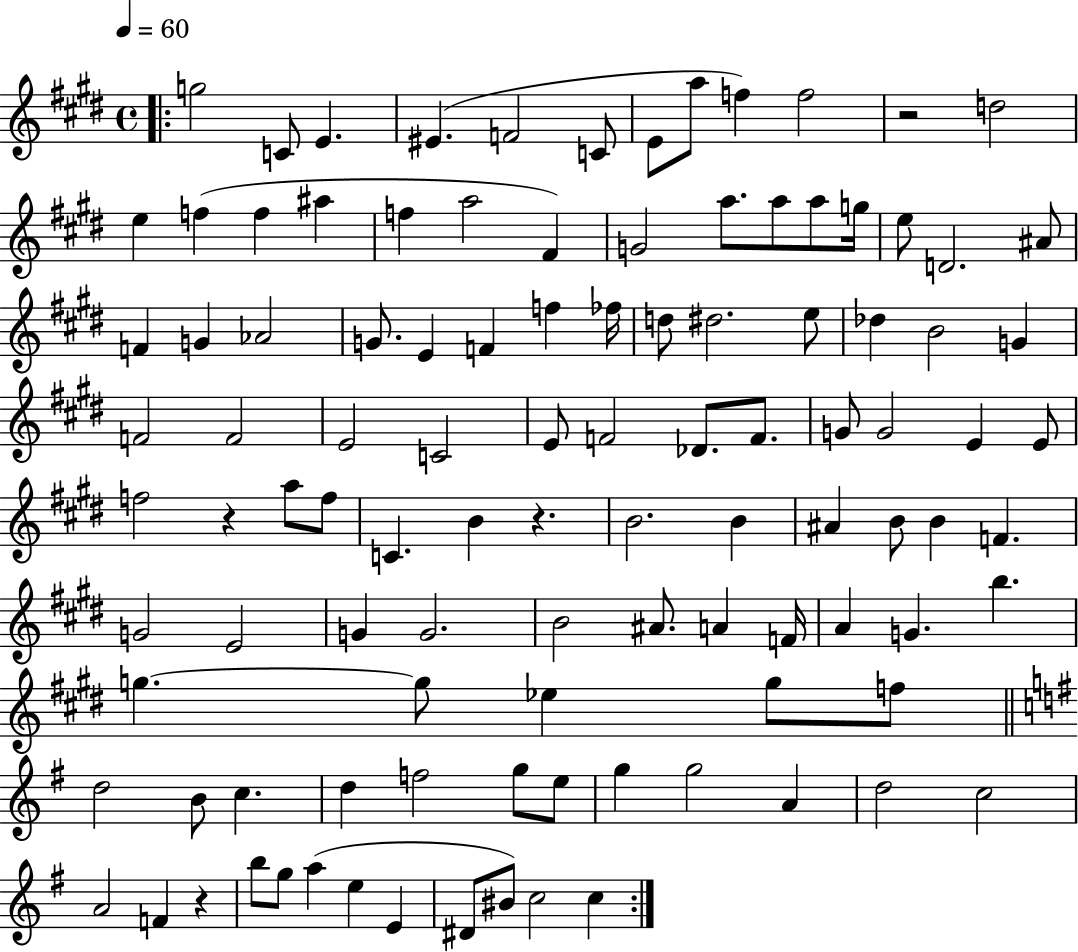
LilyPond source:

{
  \clef treble
  \time 4/4
  \defaultTimeSignature
  \key e \major
  \tempo 4 = 60
  \repeat volta 2 { \bar ".|:" g''2 c'8 e'4. | eis'4.( f'2 c'8 | e'8 a''8 f''4) f''2 | r2 d''2 | \break e''4 f''4( f''4 ais''4 | f''4 a''2 fis'4) | g'2 a''8. a''8 a''8 g''16 | e''8 d'2. ais'8 | \break f'4 g'4 aes'2 | g'8. e'4 f'4 f''4 fes''16 | d''8 dis''2. e''8 | des''4 b'2 g'4 | \break f'2 f'2 | e'2 c'2 | e'8 f'2 des'8. f'8. | g'8 g'2 e'4 e'8 | \break f''2 r4 a''8 f''8 | c'4. b'4 r4. | b'2. b'4 | ais'4 b'8 b'4 f'4. | \break g'2 e'2 | g'4 g'2. | b'2 ais'8. a'4 f'16 | a'4 g'4. b''4. | \break g''4.~ g''8 ees''4 g''8 f''8 | \bar "||" \break \key e \minor d''2 b'8 c''4. | d''4 f''2 g''8 e''8 | g''4 g''2 a'4 | d''2 c''2 | \break a'2 f'4 r4 | b''8 g''8 a''4( e''4 e'4 | dis'8 bis'8) c''2 c''4 | }
}